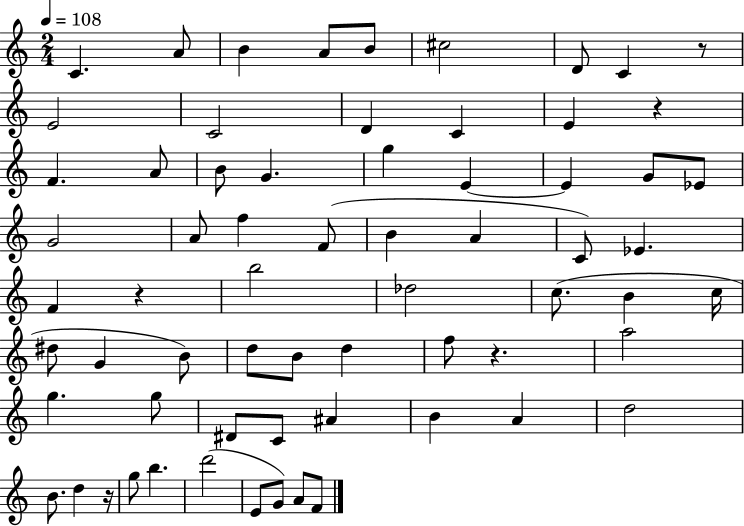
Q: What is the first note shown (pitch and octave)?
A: C4